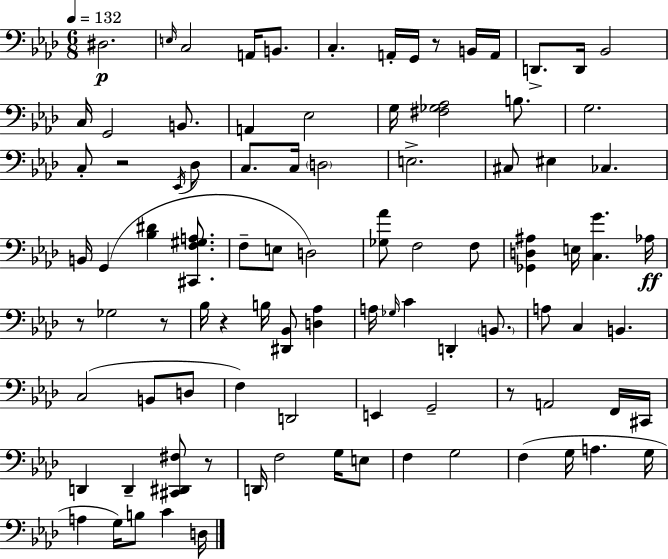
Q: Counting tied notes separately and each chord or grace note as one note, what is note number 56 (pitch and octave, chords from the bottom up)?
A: B2